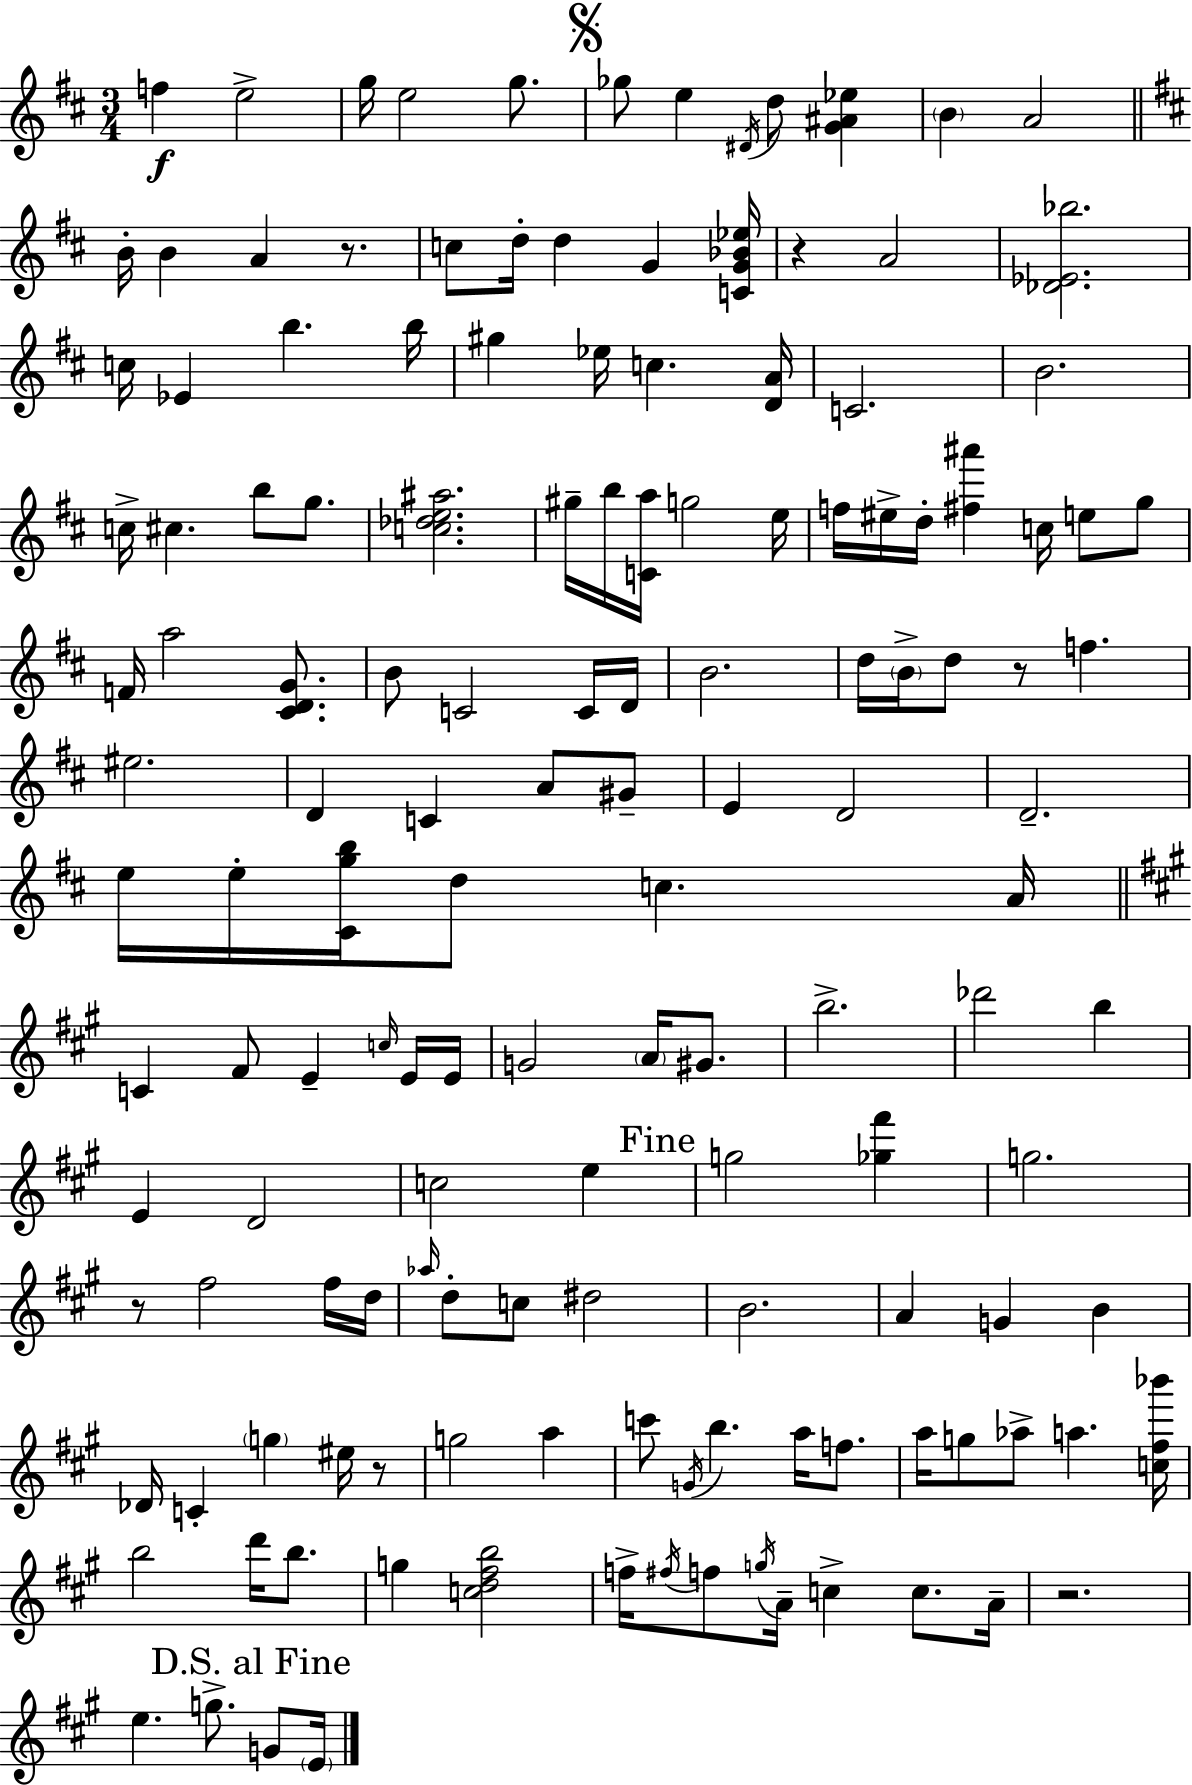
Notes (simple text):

F5/q E5/h G5/s E5/h G5/e. Gb5/e E5/q {D#4/s} D5/e [G4,A#4,Eb5]/q B4/q A4/h B4/s B4/q A4/q R/e. C5/e D5/s D5/q G4/q [C4,G4,Bb4,Eb5]/s R/q A4/h [Db4,Eb4,Bb5]/h. C5/s Eb4/q B5/q. B5/s G#5/q Eb5/s C5/q. [D4,A4]/s C4/h. B4/h. C5/s C#5/q. B5/e G5/e. [C5,Db5,E5,A#5]/h. G#5/s B5/s [C4,A5]/s G5/h E5/s F5/s E#5/s D5/s [F#5,A#6]/q C5/s E5/e G5/e F4/s A5/h [C#4,D4,G4]/e. B4/e C4/h C4/s D4/s B4/h. D5/s B4/s D5/e R/e F5/q. E#5/h. D4/q C4/q A4/e G#4/e E4/q D4/h D4/h. E5/s E5/s [C#4,G5,B5]/s D5/e C5/q. A4/s C4/q F#4/e E4/q {C5/s} E4/s E4/s G4/h A4/s G#4/e. B5/h. Db6/h B5/q E4/q D4/h C5/h E5/q G5/h [Gb5,F#6]/q G5/h. R/e F#5/h F#5/s D5/s {Ab5/s} D5/e C5/e D#5/h B4/h. A4/q G4/q B4/q Db4/s C4/q G5/q E#5/s R/e G5/h A5/q C6/e {G4/s} B5/q. A5/s F5/e. A5/s G5/e Ab5/e A5/q. [C5,F#5,Bb6]/s B5/h D6/s B5/e. G5/q [C5,D5,F#5,B5]/h F5/s {F#5/s} F5/e {G5/s} A4/s C5/q C5/e. A4/s R/h. E5/q. G5/e. G4/e E4/s